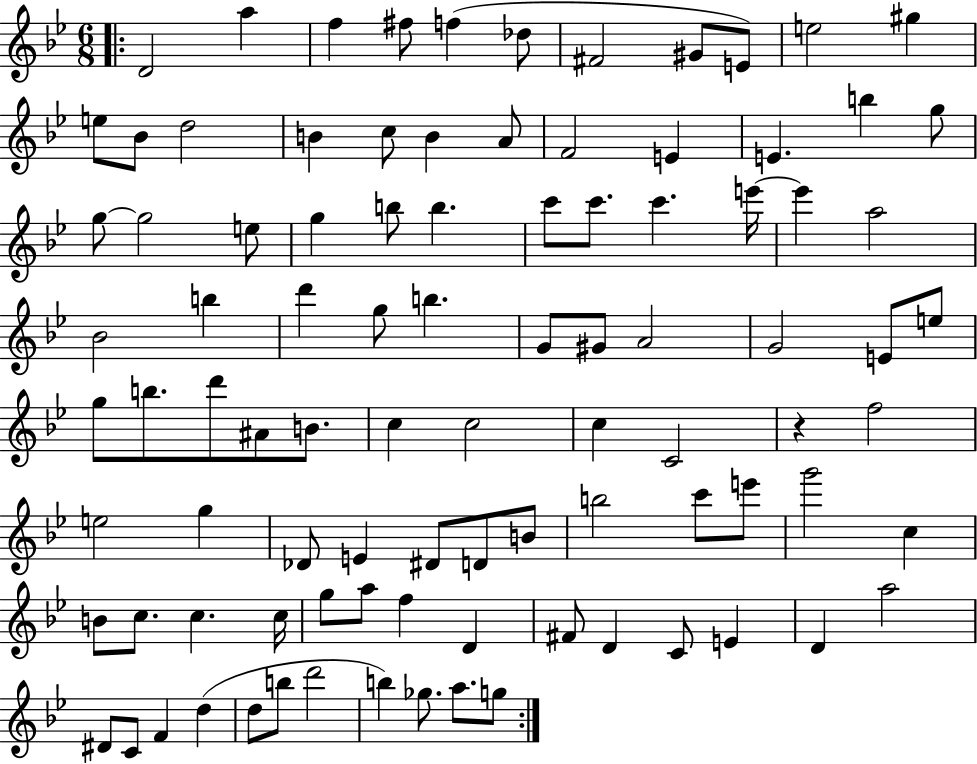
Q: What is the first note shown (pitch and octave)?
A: D4